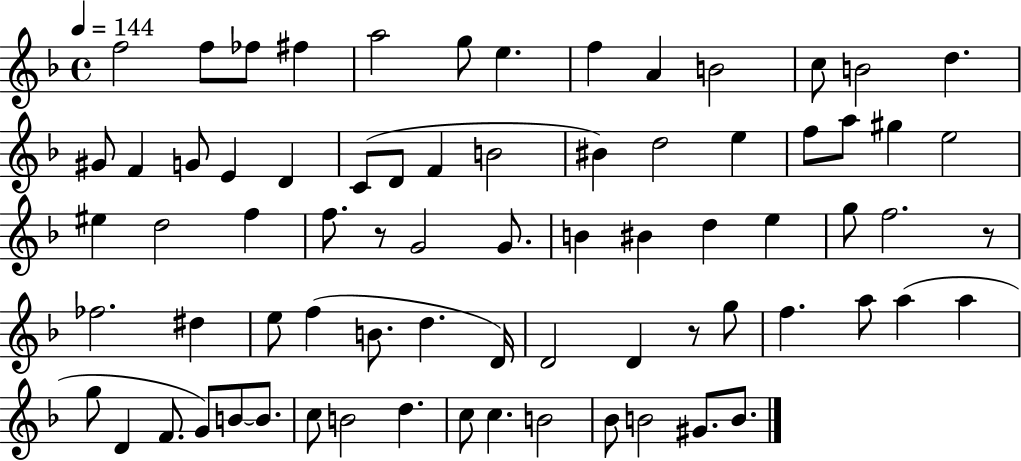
{
  \clef treble
  \time 4/4
  \defaultTimeSignature
  \key f \major
  \tempo 4 = 144
  f''2 f''8 fes''8 fis''4 | a''2 g''8 e''4. | f''4 a'4 b'2 | c''8 b'2 d''4. | \break gis'8 f'4 g'8 e'4 d'4 | c'8( d'8 f'4 b'2 | bis'4) d''2 e''4 | f''8 a''8 gis''4 e''2 | \break eis''4 d''2 f''4 | f''8. r8 g'2 g'8. | b'4 bis'4 d''4 e''4 | g''8 f''2. r8 | \break fes''2. dis''4 | e''8 f''4( b'8. d''4. d'16) | d'2 d'4 r8 g''8 | f''4. a''8 a''4( a''4 | \break g''8 d'4 f'8. g'8) b'8~ b'8. | c''8 b'2 d''4. | c''8 c''4. b'2 | bes'8 b'2 gis'8. b'8. | \break \bar "|."
}